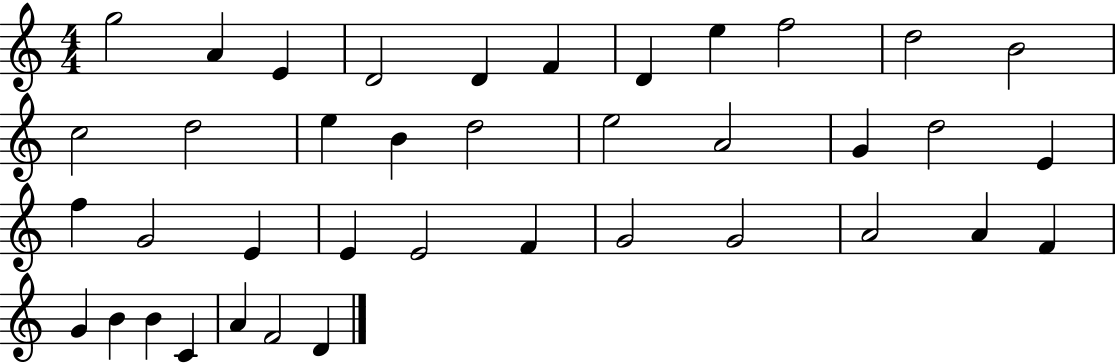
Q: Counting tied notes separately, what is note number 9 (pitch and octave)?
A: F5